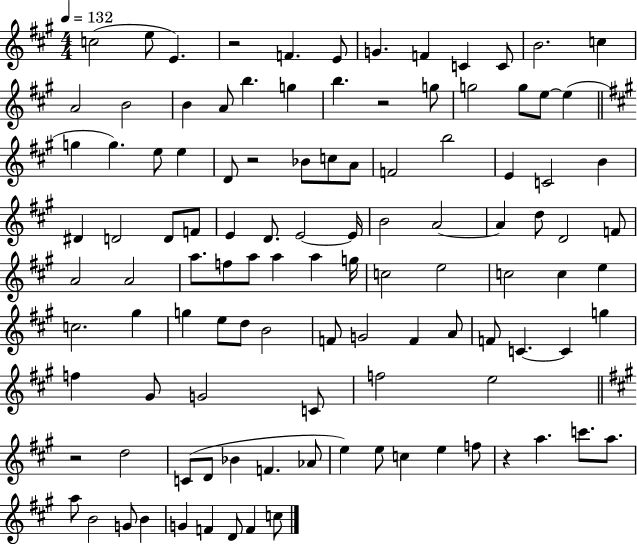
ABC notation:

X:1
T:
M:4/4
L:1/8
Q:1/4=132
K:A
(=c4 e E3) | z4 =F3 E | =G3 =F2 =C2 =C | B6 =c2 |
A4 B4 | B2 A b3 =g2 | b3 z4 =g | =g4 =g e- (e2 ||
K:A
=g2 =g3) e e2 | D z4 _B =c A | =F4 b4 | E2 =C4 B2 |
^D2 =D4 =D =F | E2 D3/2 E4- E/2 | B4 A4- | A2 d D4 =F |
A4 A4 | a3/2 =f a a2 a2 =g/2 | =c4 e4 | =c4 =c2 e2 |
=c6 g2 | =g2 e d B4 | =F =G4 =F2 A | =F =C3- =C2 =g2 |
=f2 G =G4 =C | =f4 e4 ||
K:A
z4 d4 | (=C D _B2 =F3 _A | e2) e =c2 e2 =f | z2 a3 =c'3/2 a3/2 |
a B4 =G B2 | =G2 =F2 D =F2 =c |]